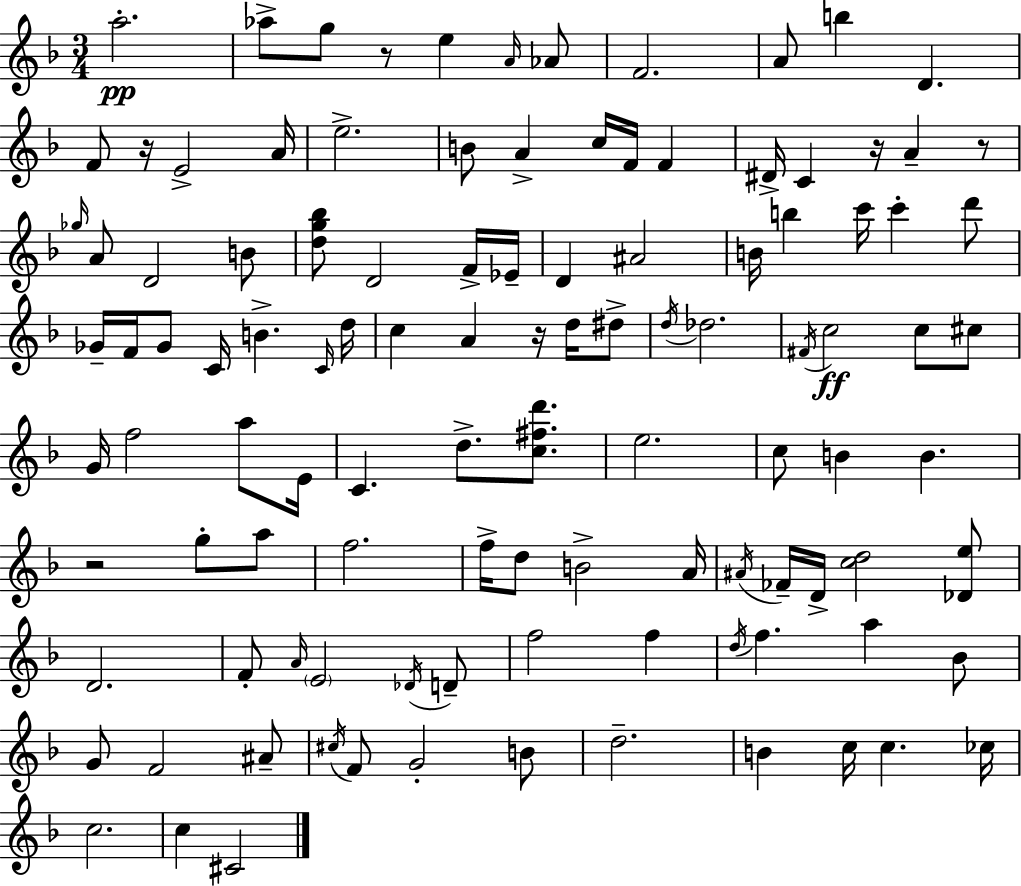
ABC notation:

X:1
T:
M:3/4
L:1/8
K:F
!pp!.a6 | !accent!_a g z e2 {=A/2} _A | F6 | A =b2 D3 |
F z/2 !accent!E4 A/2 | !accent!e6 | =B !accent!A2 c/2 F/2 F2 | !accent!^D/2 C2 z/2 !tenuto!A2 z |
{_g/2} A D4 =B | [dgb] D4 !accent!F/2 !tenuto!_E/2 | D2 ^A4 | =B/2 =b2 c'/2 .c'2 d' |
!tenuto!_G/2 F/2 _G C/2 !accent!=B3 {C/2} d/2 | c2 A2 z/2 d/2 !accent!^d | {/d/2} _d6 | {/^F/2} !ff!c4 c ^c |
G/2 f4 a E/2 | C3 !accent!d3/2 [c^fd']3/2 | e6 | c =B2 =B3 |
z4 .g a | f6 | !accent!f/2 d !accent!=B4 A/2 | {/^A/2} !tenuto!_F/2 !accent!D/2 [cd]4 [_De] |
D6 | .F {A/2} E4 {/_D/2} !tenuto!=D | f4 f2 | {/d/2} f3 a2 B |
G F4 !tenuto!^A | {/^c/2} F .G4 =B | !tenuto!d6 | =B2 c/2 c3 _c/2 |
c6 | c2 ^C4 |]